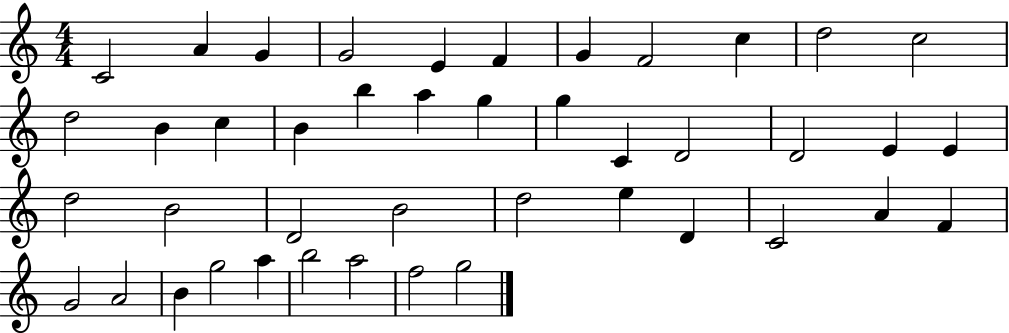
{
  \clef treble
  \numericTimeSignature
  \time 4/4
  \key c \major
  c'2 a'4 g'4 | g'2 e'4 f'4 | g'4 f'2 c''4 | d''2 c''2 | \break d''2 b'4 c''4 | b'4 b''4 a''4 g''4 | g''4 c'4 d'2 | d'2 e'4 e'4 | \break d''2 b'2 | d'2 b'2 | d''2 e''4 d'4 | c'2 a'4 f'4 | \break g'2 a'2 | b'4 g''2 a''4 | b''2 a''2 | f''2 g''2 | \break \bar "|."
}